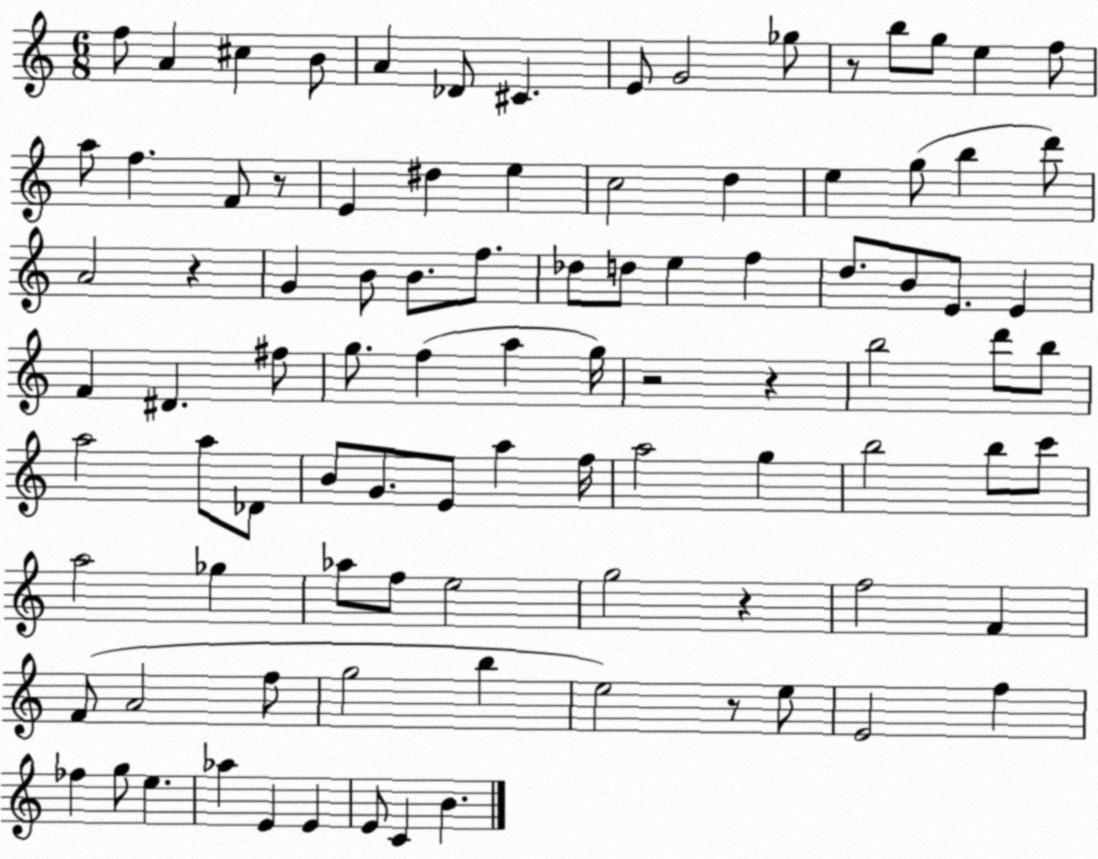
X:1
T:
M:6/8
L:1/8
K:C
f A2 ^c2 B | A2 _D ^C3 | E G4 _g | z b g e2 f |
a f3 F z | E2 ^d2 e2 | c4 d2 | e2 (g b2 d') |
A4 z2 | G2 B B3/2 f3/2 | _d =d e2 f2 | d3/2 B E3/2 E2 |
F2 ^D3 ^f | g3/2 (f2 a2 g/2) | z4 z2 | b4 d' b |
a4 a _D | B G3/2 E a2 f/2 | a4 g2 | b4 b c' |
a4 _g2 | _a f e4 | g4 z2 | f4 F2 |
(F A4 f | g4 b2 | e4) z e | E4 f2 |
_f2 g e3 | _a2 E2 E2 | E C2 B3 |]